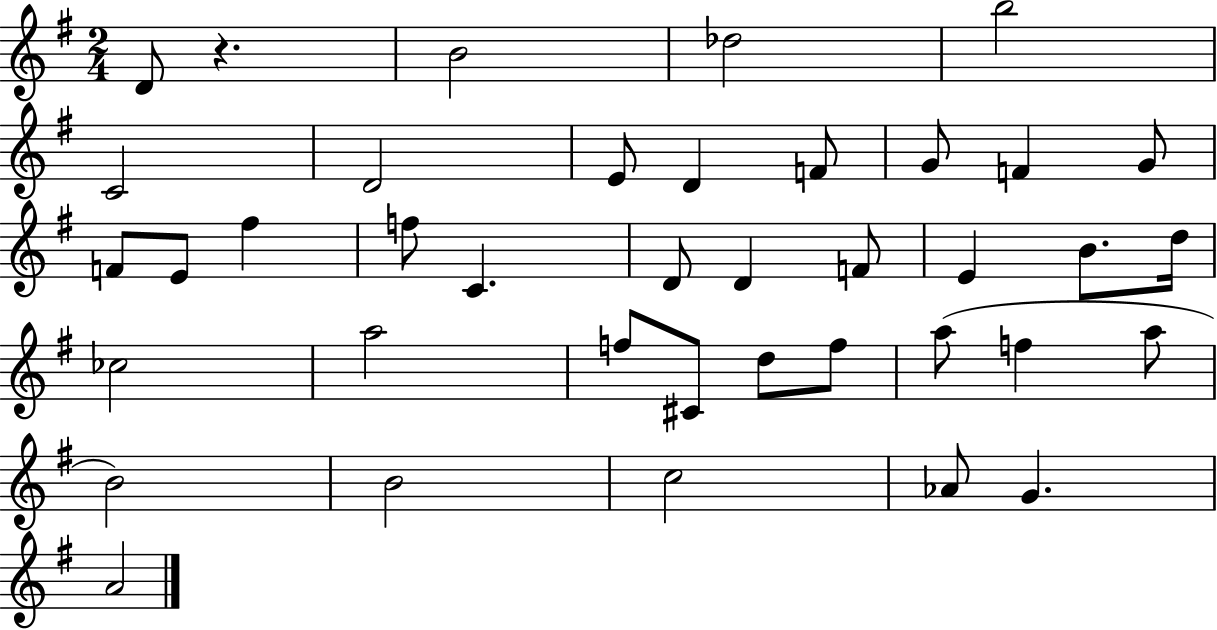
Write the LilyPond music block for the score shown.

{
  \clef treble
  \numericTimeSignature
  \time 2/4
  \key g \major
  d'8 r4. | b'2 | des''2 | b''2 | \break c'2 | d'2 | e'8 d'4 f'8 | g'8 f'4 g'8 | \break f'8 e'8 fis''4 | f''8 c'4. | d'8 d'4 f'8 | e'4 b'8. d''16 | \break ces''2 | a''2 | f''8 cis'8 d''8 f''8 | a''8( f''4 a''8 | \break b'2) | b'2 | c''2 | aes'8 g'4. | \break a'2 | \bar "|."
}